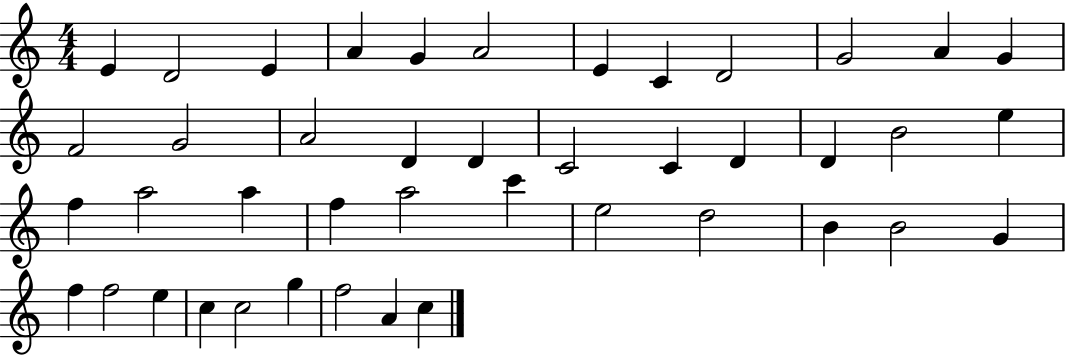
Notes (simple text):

E4/q D4/h E4/q A4/q G4/q A4/h E4/q C4/q D4/h G4/h A4/q G4/q F4/h G4/h A4/h D4/q D4/q C4/h C4/q D4/q D4/q B4/h E5/q F5/q A5/h A5/q F5/q A5/h C6/q E5/h D5/h B4/q B4/h G4/q F5/q F5/h E5/q C5/q C5/h G5/q F5/h A4/q C5/q